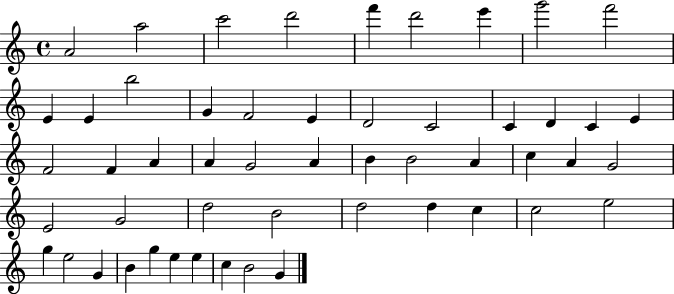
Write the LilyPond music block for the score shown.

{
  \clef treble
  \time 4/4
  \defaultTimeSignature
  \key c \major
  a'2 a''2 | c'''2 d'''2 | f'''4 d'''2 e'''4 | g'''2 f'''2 | \break e'4 e'4 b''2 | g'4 f'2 e'4 | d'2 c'2 | c'4 d'4 c'4 e'4 | \break f'2 f'4 a'4 | a'4 g'2 a'4 | b'4 b'2 a'4 | c''4 a'4 g'2 | \break e'2 g'2 | d''2 b'2 | d''2 d''4 c''4 | c''2 e''2 | \break g''4 e''2 g'4 | b'4 g''4 e''4 e''4 | c''4 b'2 g'4 | \bar "|."
}